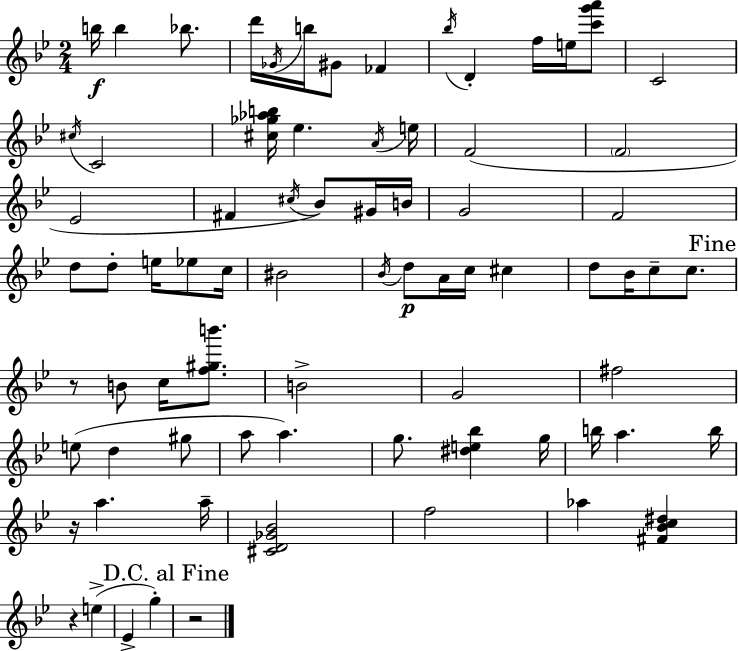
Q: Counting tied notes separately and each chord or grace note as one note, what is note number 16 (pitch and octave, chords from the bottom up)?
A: C4